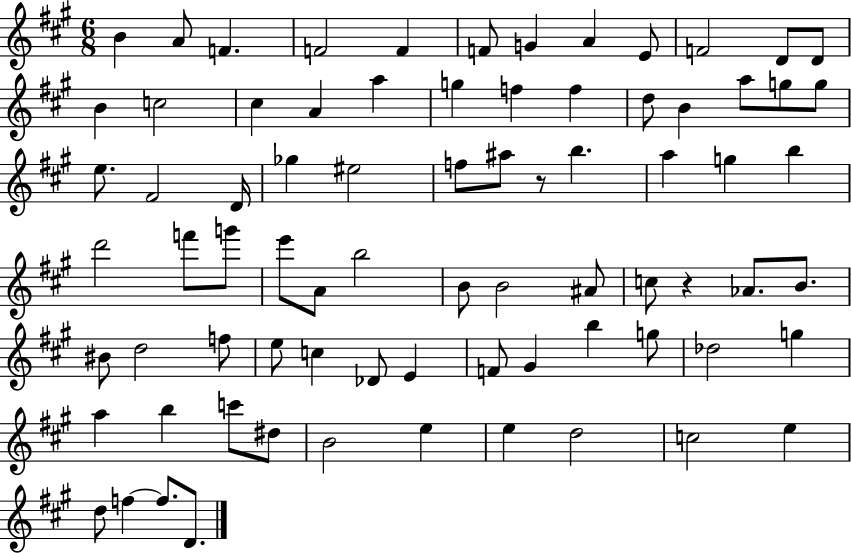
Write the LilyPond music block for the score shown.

{
  \clef treble
  \numericTimeSignature
  \time 6/8
  \key a \major
  b'4 a'8 f'4. | f'2 f'4 | f'8 g'4 a'4 e'8 | f'2 d'8 d'8 | \break b'4 c''2 | cis''4 a'4 a''4 | g''4 f''4 f''4 | d''8 b'4 a''8 g''8 g''8 | \break e''8. fis'2 d'16 | ges''4 eis''2 | f''8 ais''8 r8 b''4. | a''4 g''4 b''4 | \break d'''2 f'''8 g'''8 | e'''8 a'8 b''2 | b'8 b'2 ais'8 | c''8 r4 aes'8. b'8. | \break bis'8 d''2 f''8 | e''8 c''4 des'8 e'4 | f'8 gis'4 b''4 g''8 | des''2 g''4 | \break a''4 b''4 c'''8 dis''8 | b'2 e''4 | e''4 d''2 | c''2 e''4 | \break d''8 f''4~ f''8. d'8. | \bar "|."
}